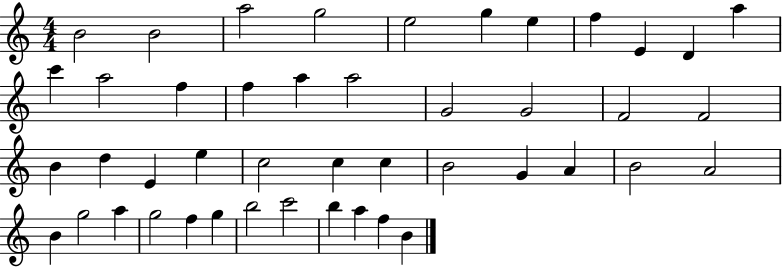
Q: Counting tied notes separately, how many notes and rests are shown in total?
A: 45